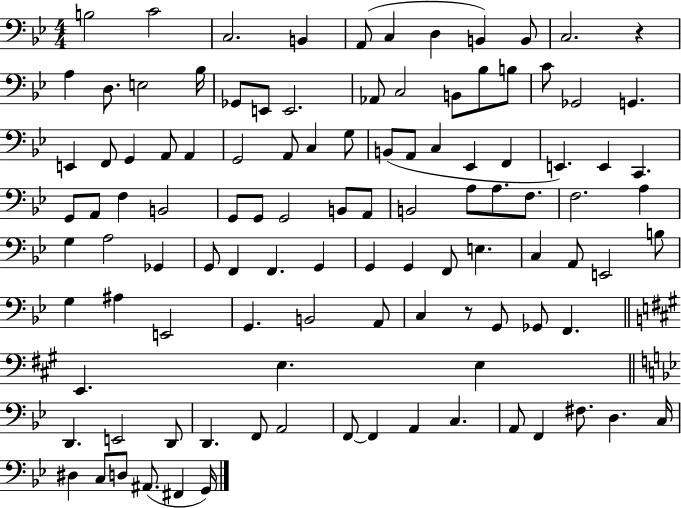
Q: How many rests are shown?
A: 2